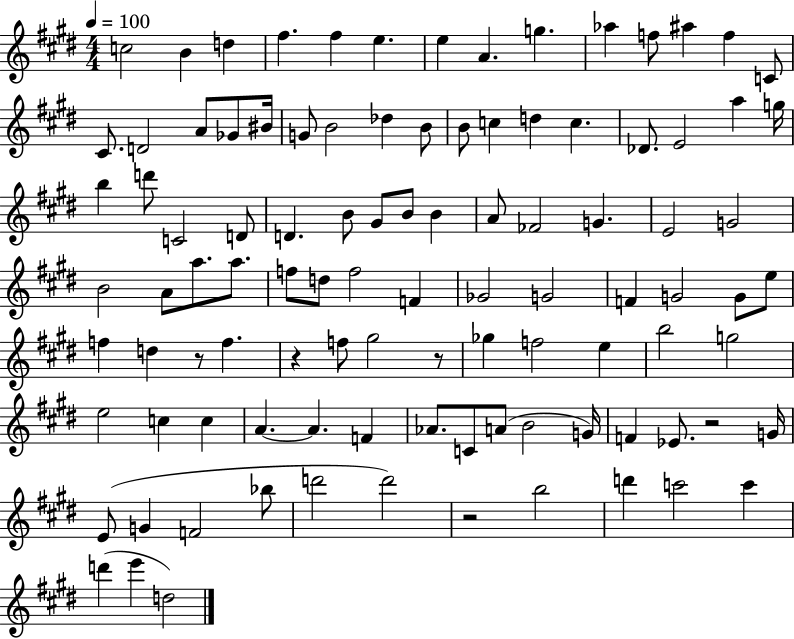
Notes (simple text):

C5/h B4/q D5/q F#5/q. F#5/q E5/q. E5/q A4/q. G5/q. Ab5/q F5/e A#5/q F5/q C4/e C#4/e. D4/h A4/e Gb4/e B#4/s G4/e B4/h Db5/q B4/e B4/e C5/q D5/q C5/q. Db4/e. E4/h A5/q G5/s B5/q D6/e C4/h D4/e D4/q. B4/e G#4/e B4/e B4/q A4/e Fb4/h G4/q. E4/h G4/h B4/h A4/e A5/e. A5/e. F5/e D5/e F5/h F4/q Gb4/h G4/h F4/q G4/h G4/e E5/e F5/q D5/q R/e F5/q. R/q F5/e G#5/h R/e Gb5/q F5/h E5/q B5/h G5/h E5/h C5/q C5/q A4/q. A4/q. F4/q Ab4/e. C4/e A4/e B4/h G4/s F4/q Eb4/e. R/h G4/s E4/e G4/q F4/h Bb5/e D6/h D6/h R/h B5/h D6/q C6/h C6/q D6/q E6/q D5/h